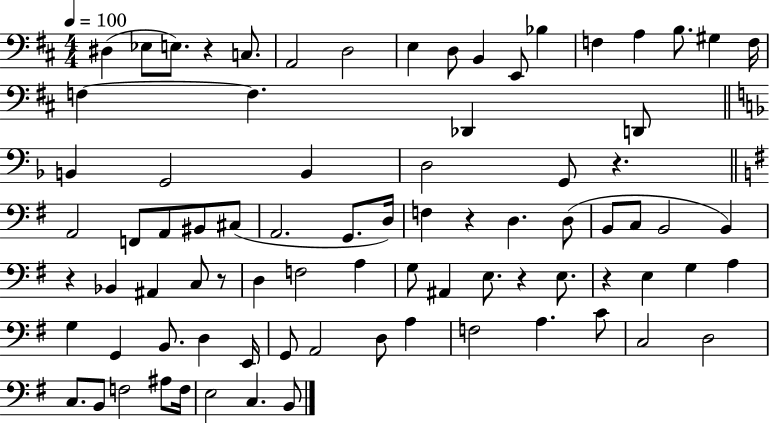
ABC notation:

X:1
T:
M:4/4
L:1/8
Q:1/4=100
K:D clef=bass
(^D,2 _E, =E,3/2) z2 =C,3/2 | A,,4 D,4 | E,2 D, B,,2 E,, _B,2 | =F,2 A,2 B,3/2 ^G,2 =F,/2 |
=F,2- =F,3 _D,,2 =D,, ||
K:F clef=bass
=B,,2 G,,4 =B,,2 | D,4 G,, z3 ||
K:G clef=bass
A,,4 =F,, A,, ^B,, (^C, | A,,6 G,,3/2 D,/2) | =F,2 z2 D,3 (D, | B,, C, B,,4 B,,2) |
z2 _B,,2 ^A,,2 C, z | D,2 =F,4 A,2 | G, ^A,,2 E,3/2 z2 E,3/2 | z2 E,2 G,2 A,2 |
G,2 G,,2 B,,3/2 D,2 E,,/2 | G,, A,,4 D, A,2 | =F,4 A,3 C | C,4 D,4 |
C,3/2 B,, =F,4 ^A, =F,/2 | E,4 C,3 B,, |]